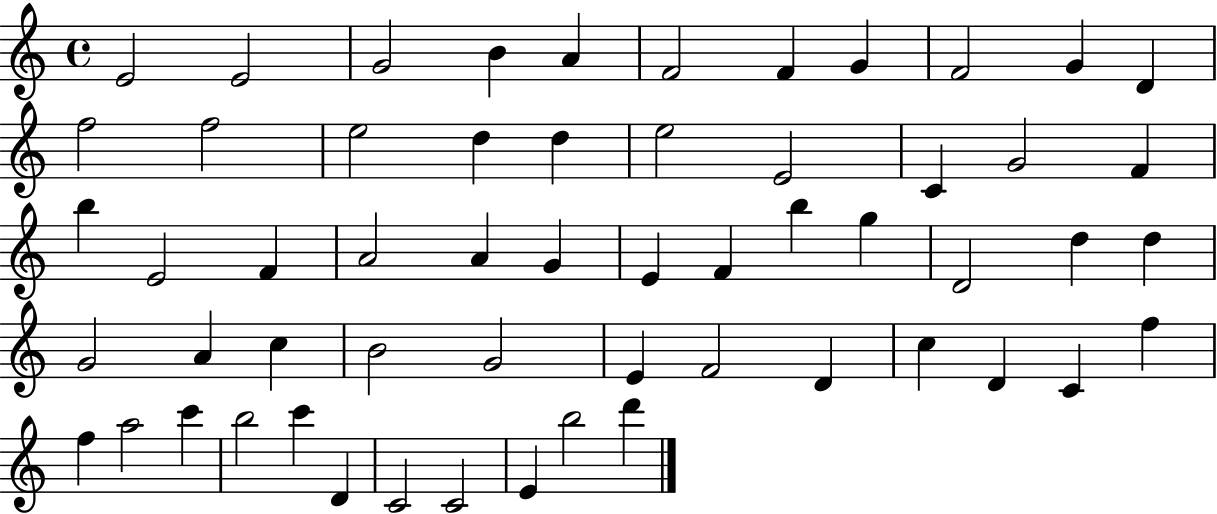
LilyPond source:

{
  \clef treble
  \time 4/4
  \defaultTimeSignature
  \key c \major
  e'2 e'2 | g'2 b'4 a'4 | f'2 f'4 g'4 | f'2 g'4 d'4 | \break f''2 f''2 | e''2 d''4 d''4 | e''2 e'2 | c'4 g'2 f'4 | \break b''4 e'2 f'4 | a'2 a'4 g'4 | e'4 f'4 b''4 g''4 | d'2 d''4 d''4 | \break g'2 a'4 c''4 | b'2 g'2 | e'4 f'2 d'4 | c''4 d'4 c'4 f''4 | \break f''4 a''2 c'''4 | b''2 c'''4 d'4 | c'2 c'2 | e'4 b''2 d'''4 | \break \bar "|."
}